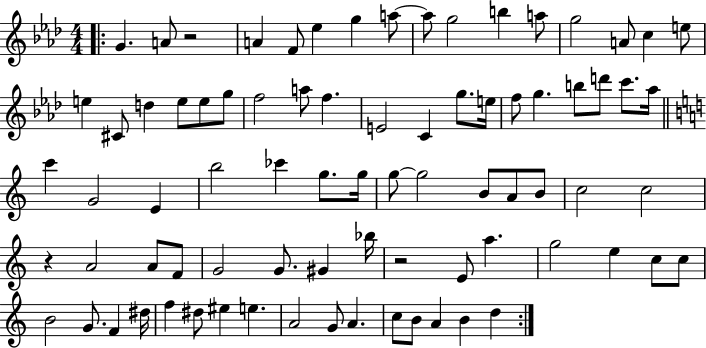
G4/q. A4/e R/h A4/q F4/e Eb5/q G5/q A5/e A5/e G5/h B5/q A5/e G5/h A4/e C5/q E5/e E5/q C#4/e D5/q E5/e E5/e G5/e F5/h A5/e F5/q. E4/h C4/q G5/e. E5/s F5/e G5/q. B5/e D6/e C6/e. Ab5/s C6/q G4/h E4/q B5/h Cb6/q G5/e. G5/s G5/e G5/h B4/e A4/e B4/e C5/h C5/h R/q A4/h A4/e F4/e G4/h G4/e. G#4/q Bb5/s R/h E4/e A5/q. G5/h E5/q C5/e C5/e B4/h G4/e. F4/q D#5/s F5/q D#5/e E#5/q E5/q. A4/h G4/e A4/q. C5/e B4/e A4/q B4/q D5/q